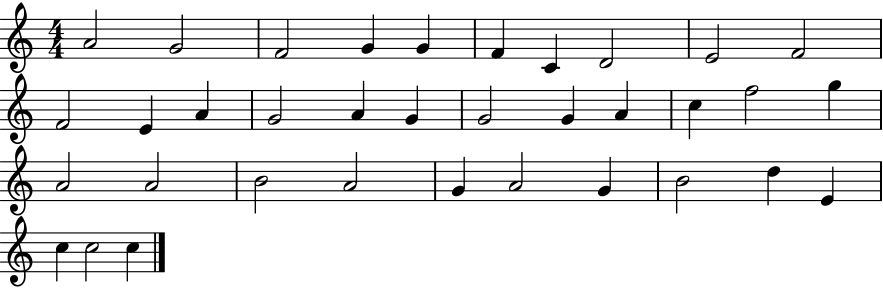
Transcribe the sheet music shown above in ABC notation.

X:1
T:
M:4/4
L:1/8
K:C
A4 G4 | F4 G2 G2 | F2 C2 D4 | E4 F4 |
F4 E2 A2 | G4 A2 G2 | G4 G2 A2 | c2 f4 g2 |
A4 A4 | B4 A4 | G2 A4 G2 | B4 d2 E2 |
c2 c4 c2 |]